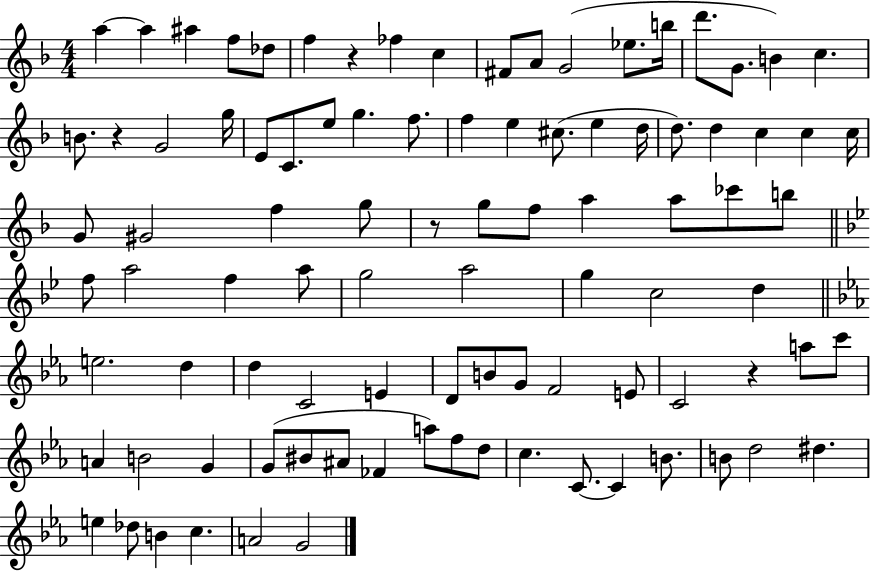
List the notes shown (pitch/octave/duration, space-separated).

A5/q A5/q A#5/q F5/e Db5/e F5/q R/q Fb5/q C5/q F#4/e A4/e G4/h Eb5/e. B5/s D6/e. G4/e. B4/q C5/q. B4/e. R/q G4/h G5/s E4/e C4/e. E5/e G5/q. F5/e. F5/q E5/q C#5/e. E5/q D5/s D5/e. D5/q C5/q C5/q C5/s G4/e G#4/h F5/q G5/e R/e G5/e F5/e A5/q A5/e Cb6/e B5/e F5/e A5/h F5/q A5/e G5/h A5/h G5/q C5/h D5/q E5/h. D5/q D5/q C4/h E4/q D4/e B4/e G4/e F4/h E4/e C4/h R/q A5/e C6/e A4/q B4/h G4/q G4/e B#4/e A#4/e Fb4/q A5/e F5/e D5/e C5/q. C4/e. C4/q B4/e. B4/e D5/h D#5/q. E5/q Db5/e B4/q C5/q. A4/h G4/h